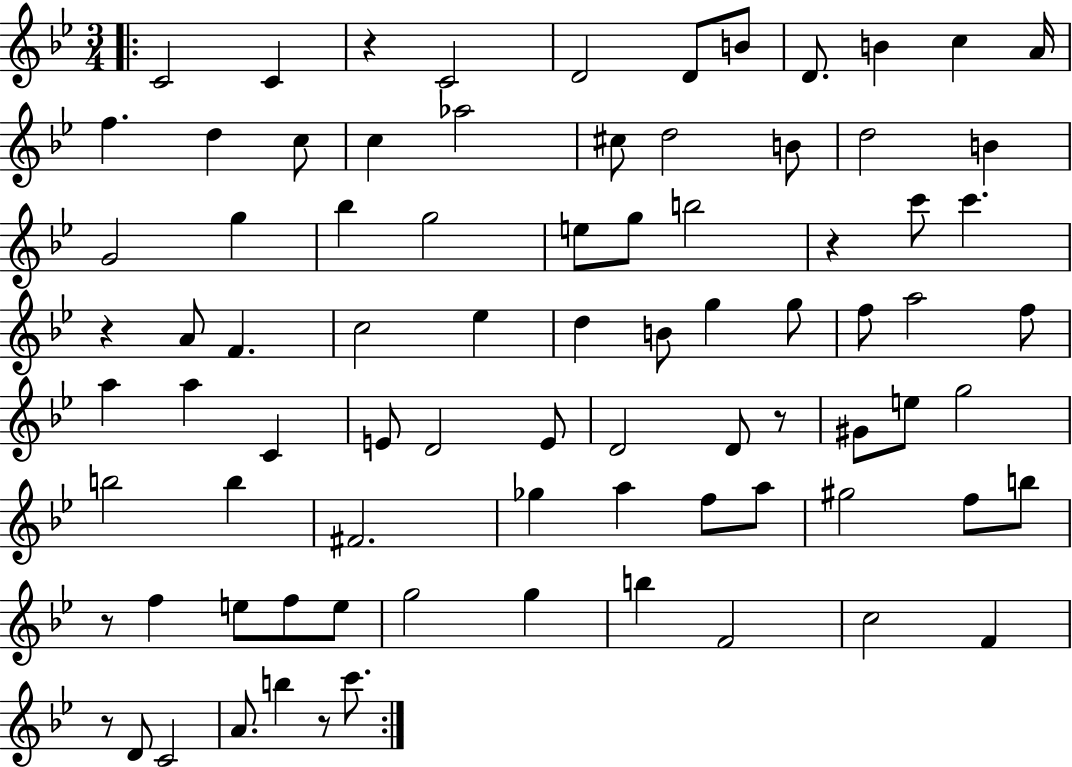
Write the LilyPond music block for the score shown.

{
  \clef treble
  \numericTimeSignature
  \time 3/4
  \key bes \major
  \repeat volta 2 { \bar ".|:" c'2 c'4 | r4 c'2 | d'2 d'8 b'8 | d'8. b'4 c''4 a'16 | \break f''4. d''4 c''8 | c''4 aes''2 | cis''8 d''2 b'8 | d''2 b'4 | \break g'2 g''4 | bes''4 g''2 | e''8 g''8 b''2 | r4 c'''8 c'''4. | \break r4 a'8 f'4. | c''2 ees''4 | d''4 b'8 g''4 g''8 | f''8 a''2 f''8 | \break a''4 a''4 c'4 | e'8 d'2 e'8 | d'2 d'8 r8 | gis'8 e''8 g''2 | \break b''2 b''4 | fis'2. | ges''4 a''4 f''8 a''8 | gis''2 f''8 b''8 | \break r8 f''4 e''8 f''8 e''8 | g''2 g''4 | b''4 f'2 | c''2 f'4 | \break r8 d'8 c'2 | a'8. b''4 r8 c'''8. | }
}